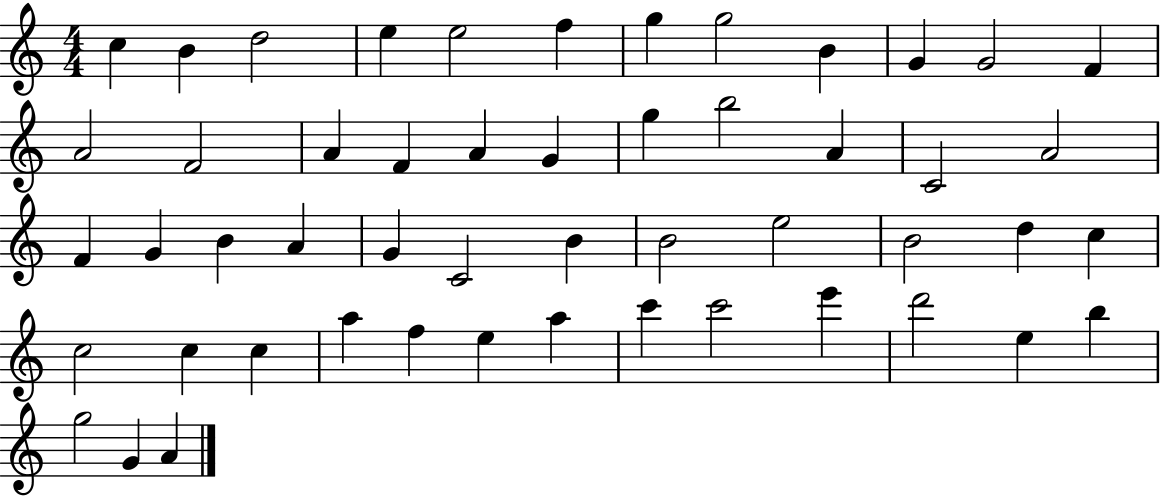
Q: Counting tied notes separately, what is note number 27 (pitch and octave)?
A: A4